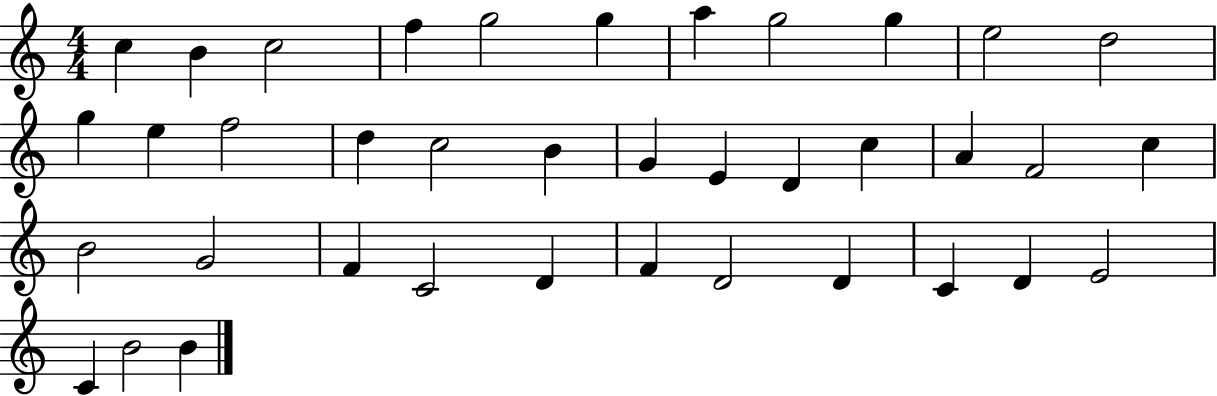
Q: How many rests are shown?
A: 0